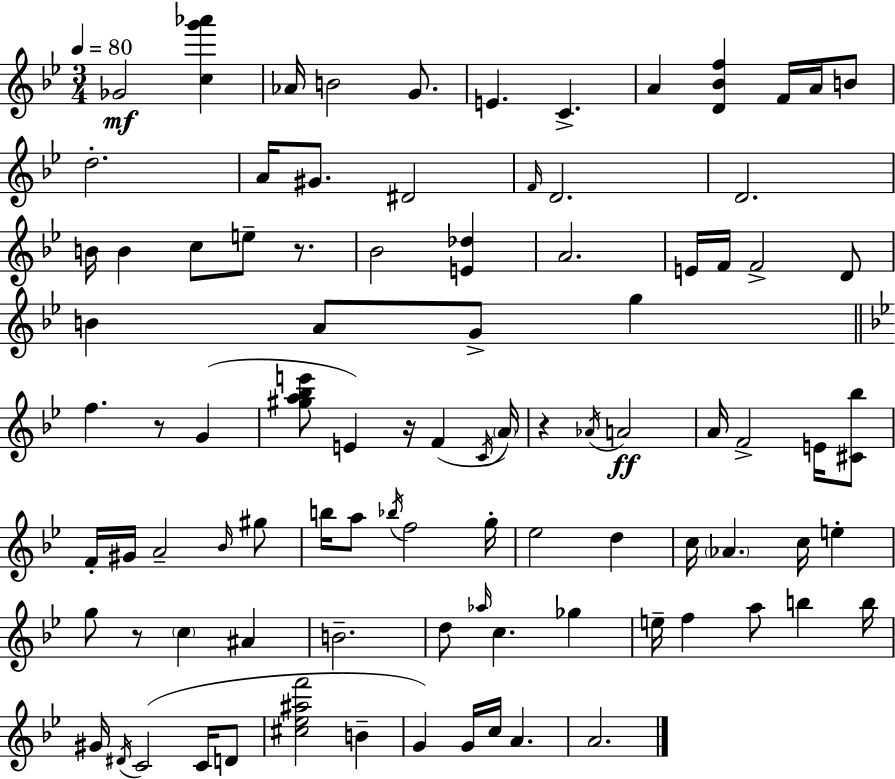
Gb4/h [C5,G6,Ab6]/q Ab4/s B4/h G4/e. E4/q. C4/q. A4/q [D4,Bb4,F5]/q F4/s A4/s B4/e D5/h. A4/s G#4/e. D#4/h {F4/s} D4/h. D4/h. B4/s B4/q C5/e E5/e R/e. Bb4/h [E4,Db5]/q A4/h. E4/s F4/s F4/h D4/e B4/q A4/e G4/e G5/q F5/q. R/e G4/q [G#5,A5,Bb5,E6]/e E4/q R/s F4/q {C4/s} A4/s R/q {Ab4/s} A4/h A4/s F4/h E4/s [C#4,Bb5]/e F4/s G#4/s A4/h {Bb4/s} G#5/e B5/s A5/e {Bb5/s} F5/h G5/s Eb5/h D5/q C5/s Ab4/q. C5/s E5/q G5/e R/e C5/q A#4/q B4/h. D5/e {Ab5/s} C5/q. Gb5/q E5/s F5/q A5/e B5/q B5/s G#4/s {D#4/s} C4/h C4/s D4/e [C#5,Eb5,A#5,F6]/h B4/q G4/q G4/s C5/s A4/q. A4/h.